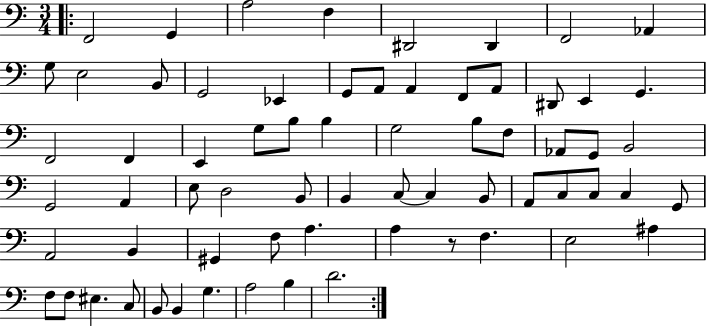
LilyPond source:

{
  \clef bass
  \numericTimeSignature
  \time 3/4
  \key c \major
  \repeat volta 2 { \bar ".|:" f,2 g,4 | a2 f4 | dis,2 dis,4 | f,2 aes,4 | \break g8 e2 b,8 | g,2 ees,4 | g,8 a,8 a,4 f,8 a,8 | dis,8 e,4 g,4. | \break f,2 f,4 | e,4 g8 b8 b4 | g2 b8 f8 | aes,8 g,8 b,2 | \break g,2 a,4 | e8 d2 b,8 | b,4 c8~ c4 b,8 | a,8 c8 c8 c4 g,8 | \break a,2 b,4 | gis,4 f8 a4. | a4 r8 f4. | e2 ais4 | \break f8 f8 eis4. c8 | b,8 b,4 g4. | a2 b4 | d'2. | \break }
}